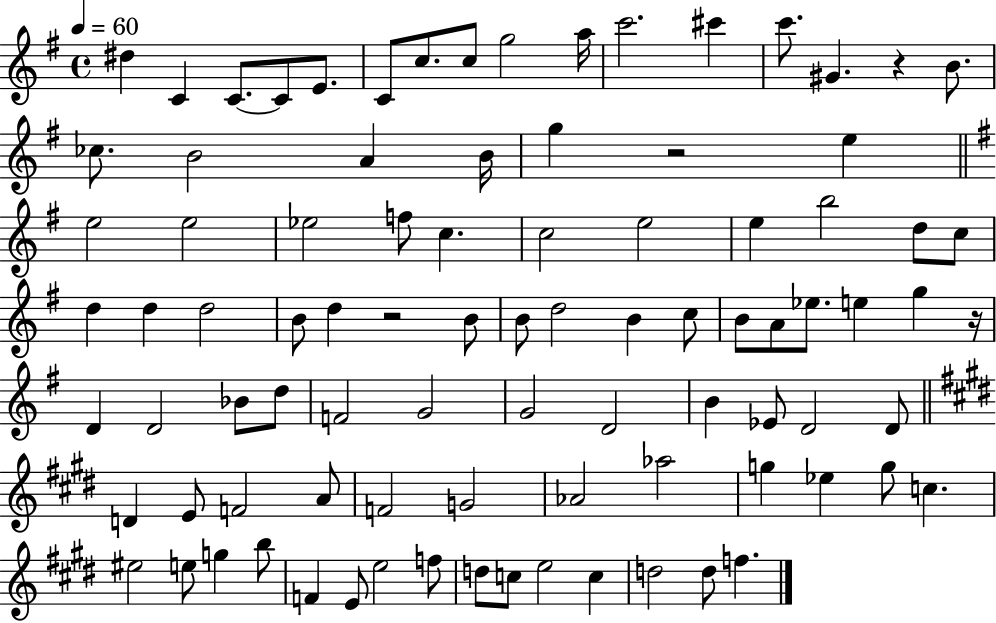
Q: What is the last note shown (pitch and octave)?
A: F5